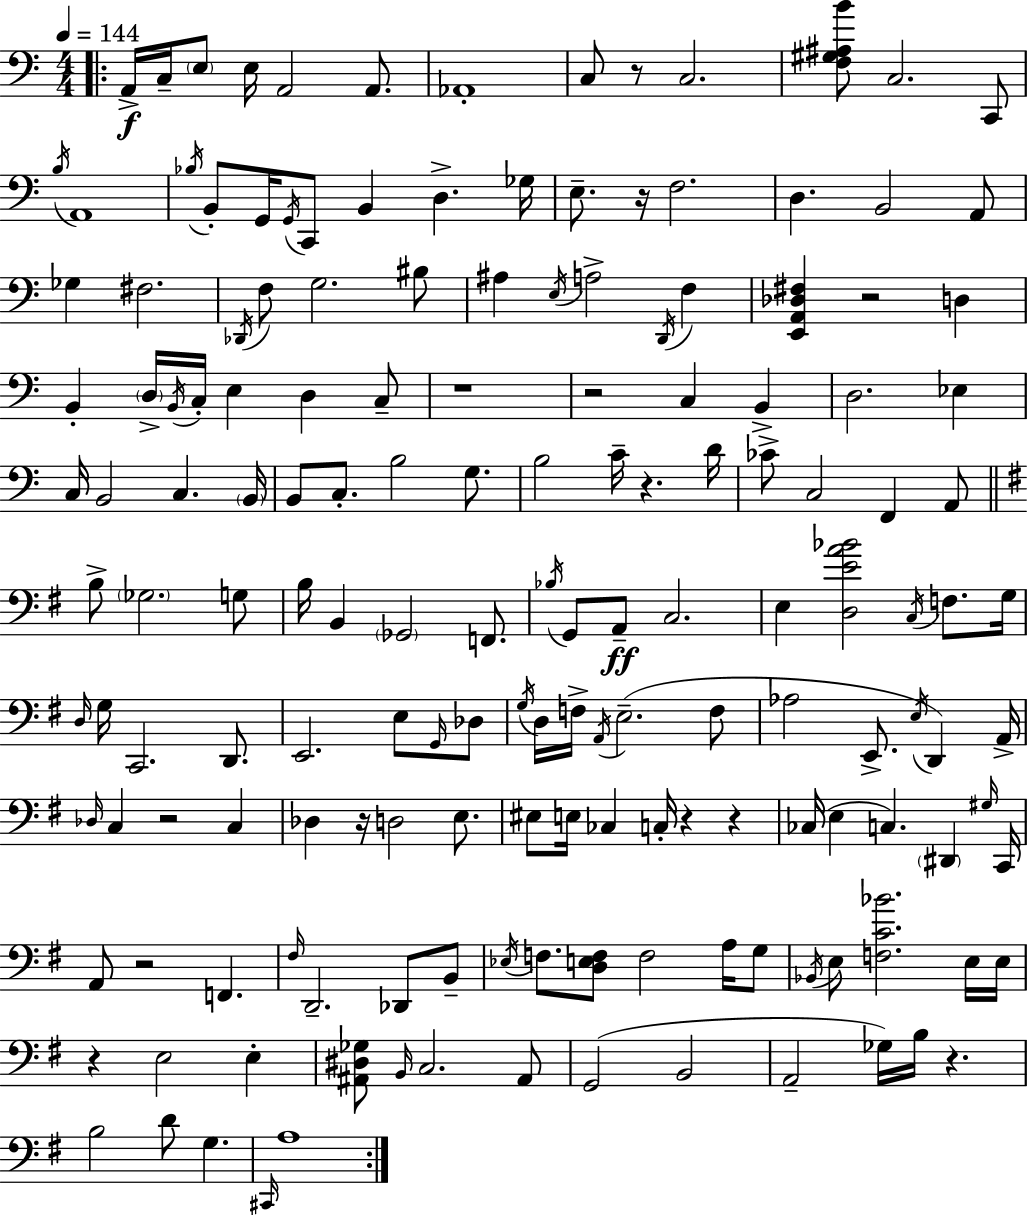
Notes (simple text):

A2/s C3/s E3/e E3/s A2/h A2/e. Ab2/w C3/e R/e C3/h. [F3,G#3,A#3,B4]/e C3/h. C2/e {B3/s} A2/w {Bb3/s} B2/e G2/s {G2/s} C2/e B2/q D3/q. Gb3/s E3/e. R/s F3/h. D3/q. B2/h A2/e Gb3/q F#3/h. {Db2/s} F3/e G3/h. B#3/e A#3/q {E3/s} A3/h {D2/s} F3/q [E2,A2,Db3,F#3]/q R/h D3/q B2/q D3/s {B2/s} C3/s E3/q D3/q C3/e R/w R/h C3/q B2/q D3/h. Eb3/q C3/s B2/h C3/q. B2/s B2/e C3/e. B3/h G3/e. B3/h C4/s R/q. D4/s Cb4/e C3/h F2/q A2/e B3/e Gb3/h. G3/e B3/s B2/q Gb2/h F2/e. {Bb3/s} G2/e A2/e C3/h. E3/q [D3,E4,A4,Bb4]/h {C3/s} F3/e. G3/s {D3/s} G3/s C2/h. D2/e. E2/h. E3/e {G2/s} Db3/e {G3/s} D3/s F3/s {A2/s} E3/h. F3/e Ab3/h E2/e. {E3/s} D2/q A2/s {Db3/s} C3/q R/h C3/q Db3/q R/s D3/h E3/e. E#3/e E3/s Cb3/q C3/s R/q R/q Cb3/s E3/q C3/q. D#2/q {G#3/s} C2/s A2/e R/h F2/q. {F#3/s} D2/h. Db2/e B2/e {Eb3/s} F3/e. [D3,E3,F3]/e F3/h A3/s G3/e {Bb2/s} E3/e [F3,C4,Bb4]/h. E3/s E3/s R/q E3/h E3/q [A#2,D#3,Gb3]/e {B2/s} C3/h. A#2/e G2/h B2/h A2/h Gb3/s B3/s R/q. B3/h D4/e G3/q. {C#2/s} A3/w